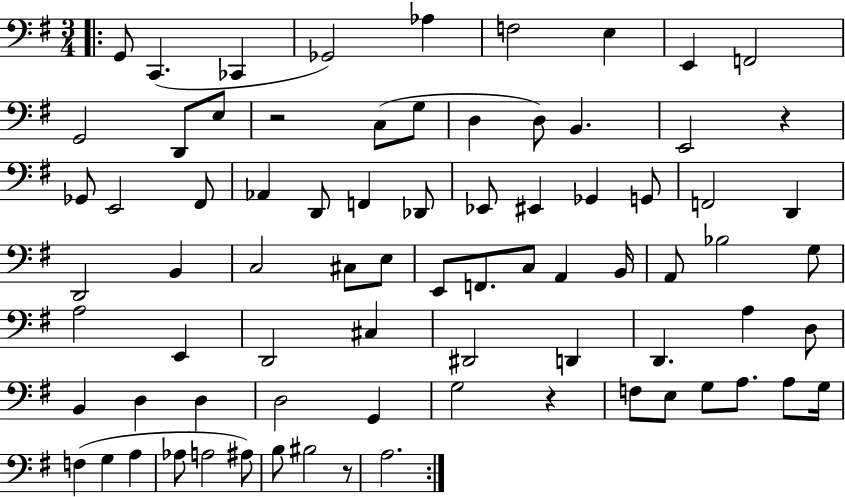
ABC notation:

X:1
T:
M:3/4
L:1/8
K:G clef=bass
|: G,, (C,,3 _C,,2 | _G,,4) _A,2 | =F,4 E,2 | E,,2 =F,,4 |
G,,4 D,, E, | z4 (C, G, | D,2 D,) B,,3 | E,,4 z2 |
_G,, E,,4 F,, | _A,,2 D,, =F,,2 _D,, | _E,, ^E,,2 _G,,2 =G,, | =F,,4 D,,2 |
D,,4 B,,2 | C,4 ^C, E, | E,, =F,,3/2 C, A,,2 B,,/2 | A,, _B,4 G, |
A,4 E,,2 | D,,4 ^C,2 | ^D,,4 =D,,2 | D,,3 A,2 D, |
B,,2 D,2 D,2 | D,4 G,,2 | G,4 z2 | =F, E, G, A,3/2 A, G,/2 |
(=F,2 G,2 A,2 | _A, =A,4 ^A,) | B, ^B,4 z | A,6 :|